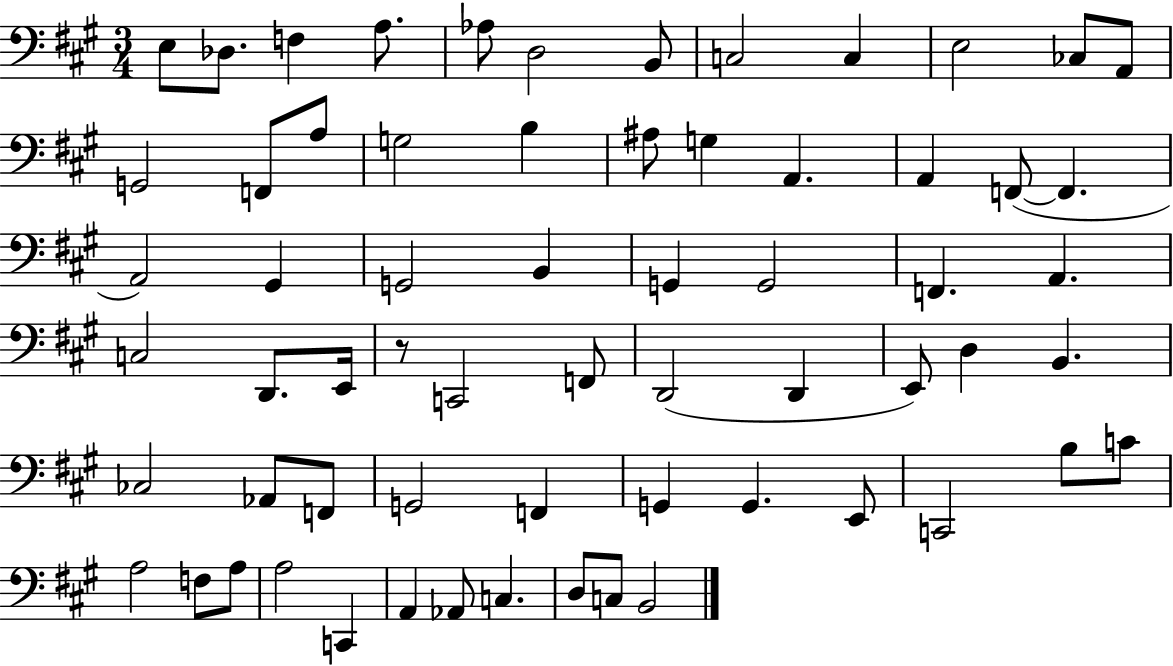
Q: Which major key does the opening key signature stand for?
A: A major